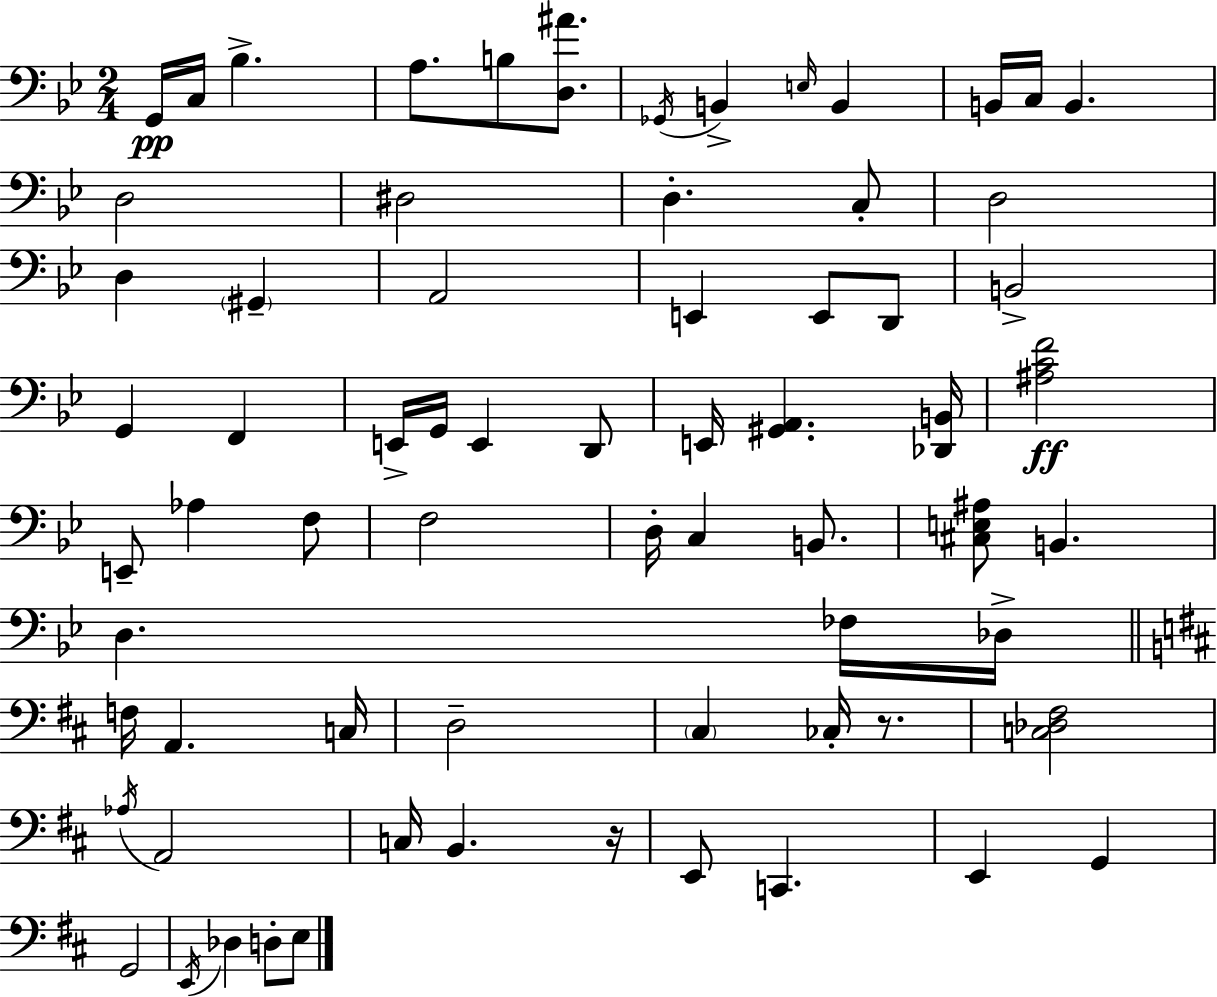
{
  \clef bass
  \numericTimeSignature
  \time 2/4
  \key g \minor
  g,16\pp c16 bes4.-> | a8. b8 <d ais'>8. | \acciaccatura { ges,16 } b,4-> \grace { e16 } b,4 | b,16 c16 b,4. | \break d2 | dis2 | d4.-. c8-. | d2 | \break d4 \parenthesize gis,4-- | a,2 | e,4 e,8 d,8 | b,2-> | \break g,4 f,4 | e,16-> g,16 e,4 d,8 | e,16 <gis, a,>4. <des, b,>16 | <ais c' f'>2\ff | \break e,8-- aes4 f8 | f2 | d16-. c4 b,8. | <cis e ais>8 b,4. | \break d4. fes16 des16-> | \bar "||" \break \key b \minor f16 a,4. c16 | d2-- | \parenthesize cis4 ces16-. r8. | <c des fis>2 | \break \acciaccatura { aes16 } a,2 | c16 b,4. r16 | e,8 c,4. | e,4 g,4 | \break g,2 | \acciaccatura { e,16 } des4 d8-. e8 | \bar "|."
}